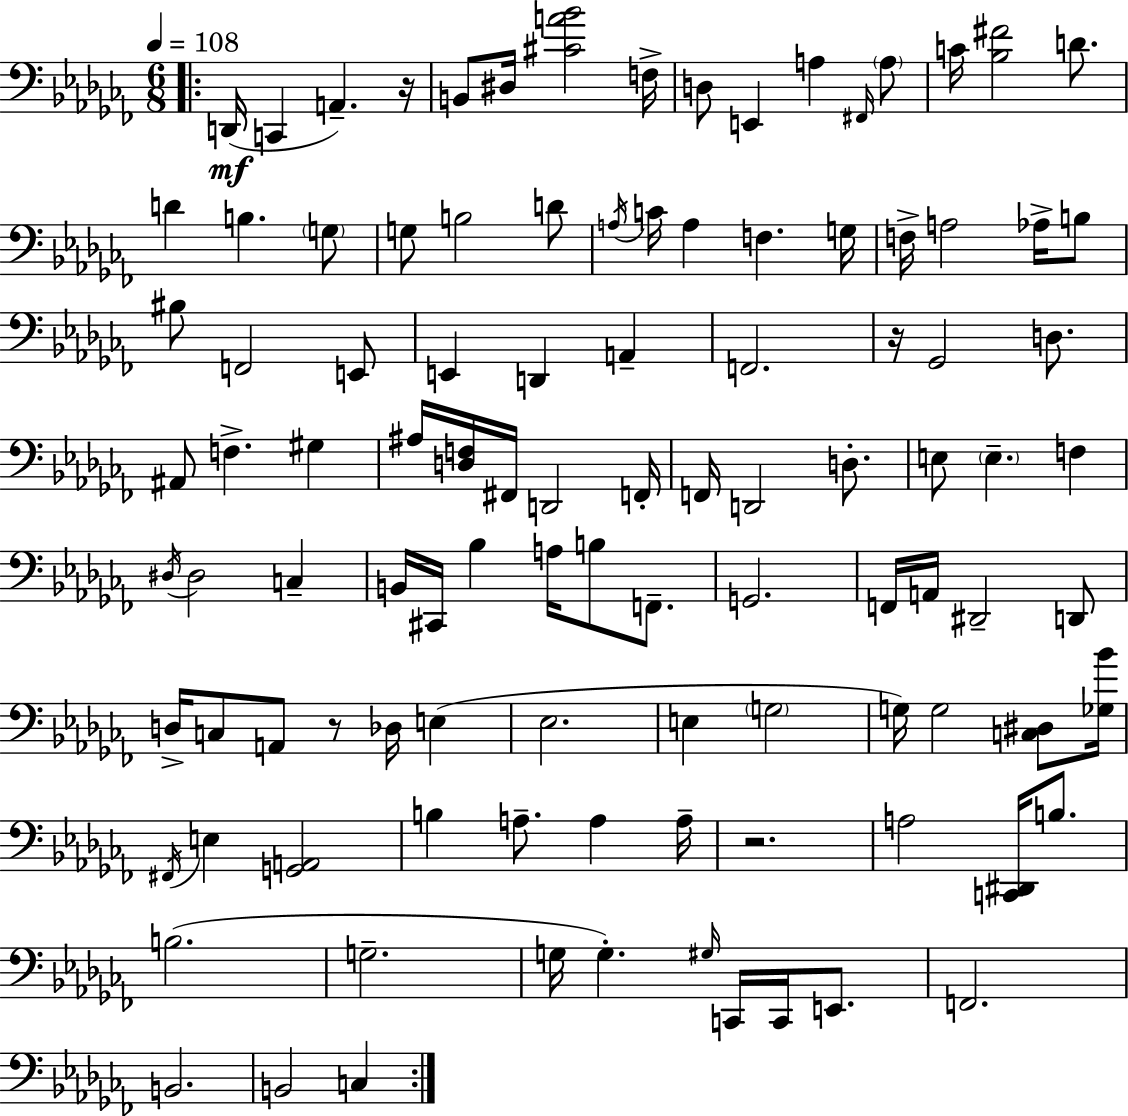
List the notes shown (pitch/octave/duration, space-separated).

D2/s C2/q A2/q. R/s B2/e D#3/s [C#4,A4,Bb4]/h F3/s D3/e E2/q A3/q {F#2/s} A3/e C4/s [Bb3,F#4]/h D4/e. D4/q B3/q. G3/e G3/e B3/h D4/e {A3/s} C4/s A3/q F3/q. G3/s F3/s A3/h Ab3/s B3/e B#3/e F2/h E2/e E2/q D2/q A2/q F2/h. R/s Gb2/h D3/e. A#2/e F3/q. G#3/q A#3/s [D3,F3]/s F#2/s D2/h F2/s F2/s D2/h D3/e. E3/e E3/q. F3/q {D#3/s} D#3/h C3/q B2/s C#2/s Bb3/q A3/s B3/e F2/e. G2/h. F2/s A2/s D#2/h D2/e D3/s C3/e A2/e R/e Db3/s E3/q Eb3/h. E3/q G3/h G3/s G3/h [C3,D#3]/e [Gb3,Bb4]/s {F#2/s} E3/q [G2,A2]/h B3/q A3/e. A3/q A3/s R/h. A3/h [C2,D#2]/s B3/e. B3/h. G3/h. G3/s G3/q. {G#3/s} C2/s C2/s E2/e. F2/h. B2/h. B2/h C3/q